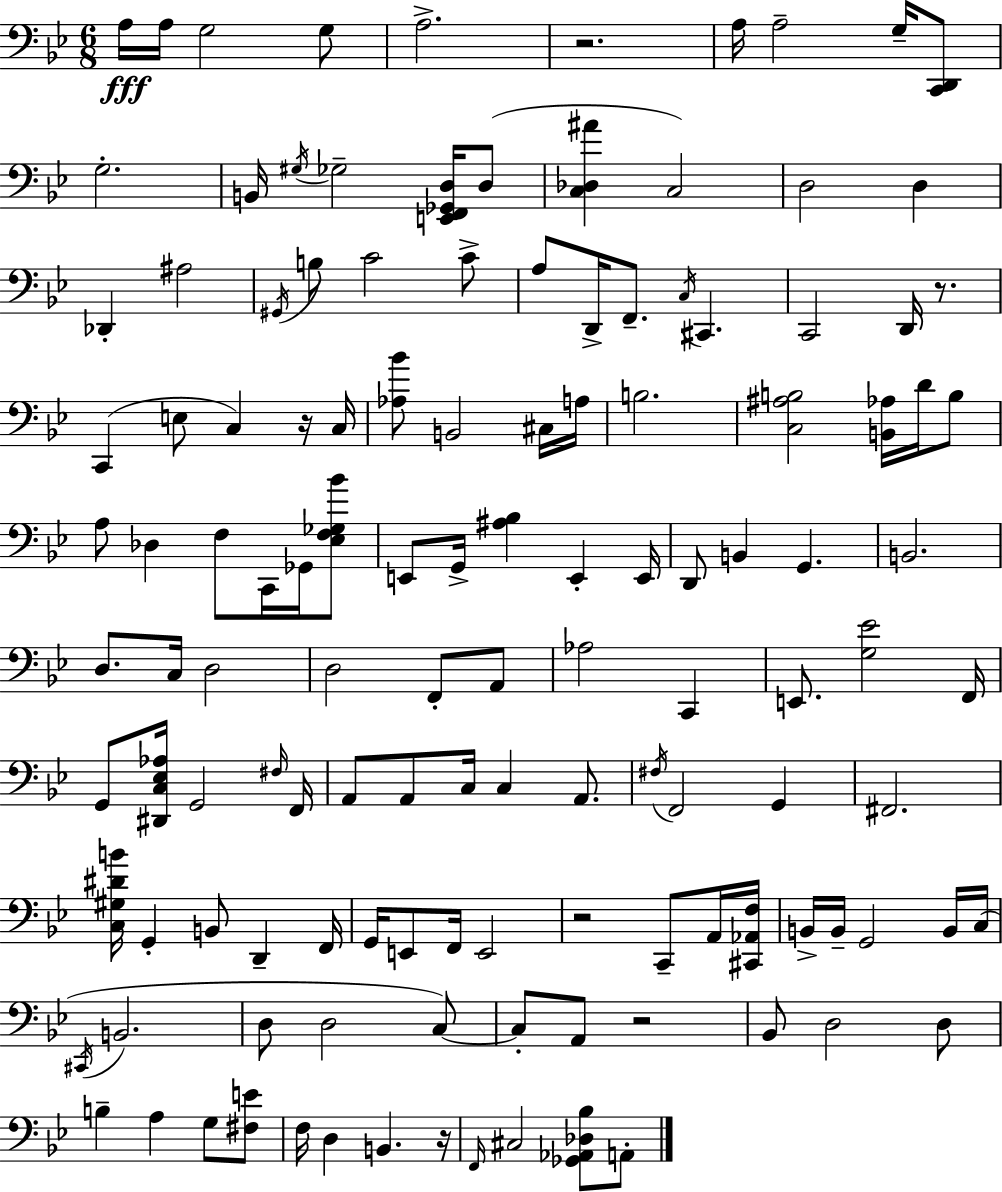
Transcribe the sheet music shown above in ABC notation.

X:1
T:
M:6/8
L:1/8
K:Bb clef=bass
!fff!A,/2 A,/2 G,4 G, | !accent!A,6 | z6 | A,/2 !tenuto!A,4 !tenuto!G,/2 [C,,D,,] |
.G,6 | =B,,/2 {/^G,/2} !tenuto!_G,4 [=E,,F,,_G,,D,]/2 (D, | [C,_D,^A]2 C,4) | D,4 D,2 |
._D,,2 ^A,4 | {/^G,,/2} =B, C4 !accent!C | A, !accent!D,,/2 !tenuto!F,,3/2 {/C,/2} ^C,,3 | C,,4 D,,/2 z3/2 |
(C,,2 =E, C,2) z/2 C,/2 | [_A,B] =B,,4 ^C,/2 =A,/2 | =B,6 | [C,^A,=B,]4 [=B,,_A,]/2 D/2 =B, |
A, _D,2 F, C,,/2 _G,,/2 [E,F,_G,B] | =E,, !accent!G,,/2 [^A,B,]2 .=E,,2 =E,,/2 | D,, =B,,2 G,,3 | =B,,6 |
D,3/2 C,/2 D,4 | D,4 .F,, A,, | _A,4 C,,2 | =E,,3/2 [G,_E]4 F,,/2 |
G,, [^D,,C,E,_A,]/2 G,,4 {^F,/2} =F,,/2 | A,, A,, C,/2 C,2 A,,3/2 | {/^F,/2} =F,,4 G,,2 | ^F,,6 |
[C,^G,^D=B]/2 .=G,,2 =B,, !tenuto!=D,,2 F,,/2 | G,,/2 =E,, F,,/2 =E,,4 | z4 !tenuto!C,, A,,/2 [^C,,_A,,F,]/2 | !accent!=B,,/2 !tenuto!=B,,/2 G,,4 =B,,/2 (C,/2 |
{/^C,,/2} =B,,6 | D, D,4 C,-) | .C, A,, z4 | B,, D,4 D, |
!tenuto!=B,2 A,2 G, [^F,=E] | F,/2 D,2 =B,,3 z/2 | {F,,/2} ^C,4 [_G,,_A,,_D,B,] .=A,, |]